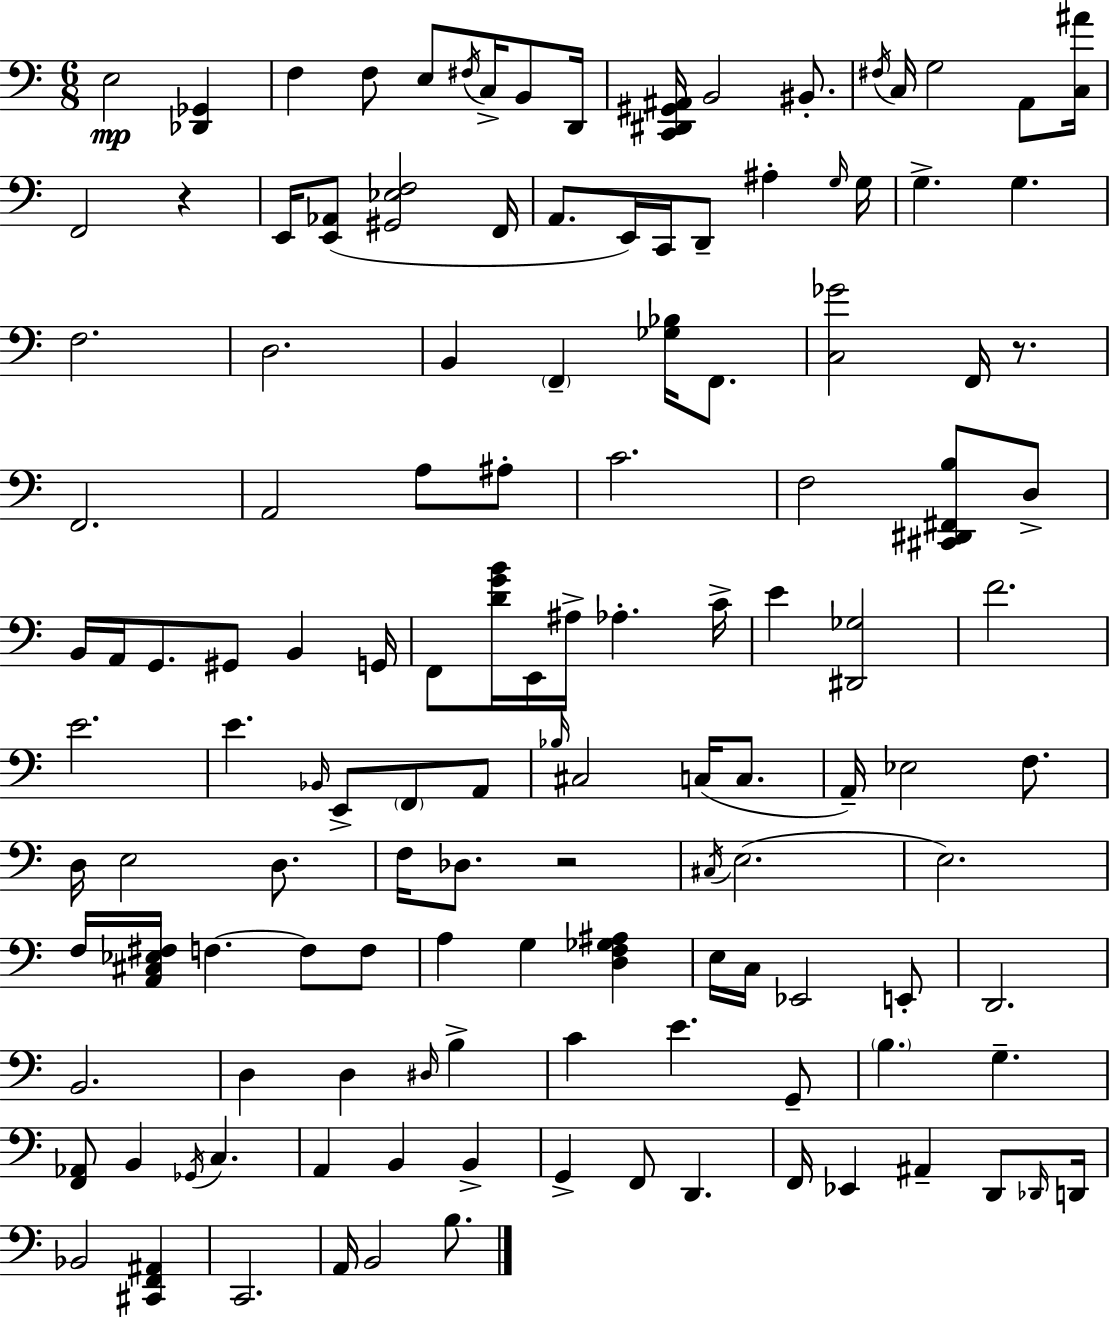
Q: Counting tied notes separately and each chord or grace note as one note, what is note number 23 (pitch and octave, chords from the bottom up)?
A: A2